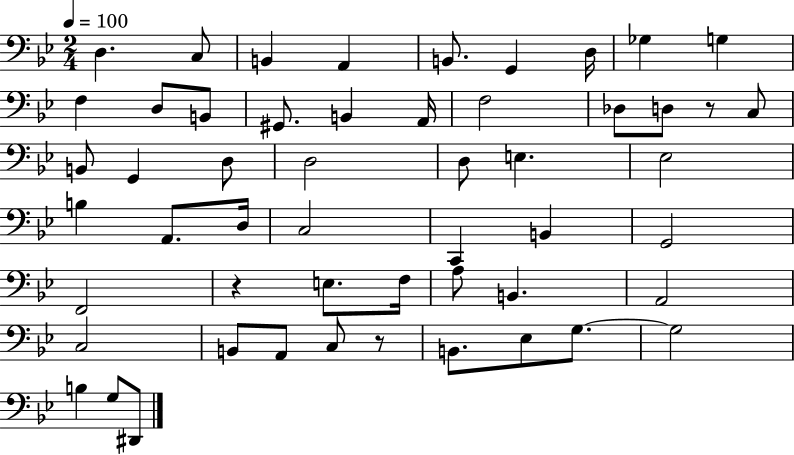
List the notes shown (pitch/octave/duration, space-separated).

D3/q. C3/e B2/q A2/q B2/e. G2/q D3/s Gb3/q G3/q F3/q D3/e B2/e G#2/e. B2/q A2/s F3/h Db3/e D3/e R/e C3/e B2/e G2/q D3/e D3/h D3/e E3/q. Eb3/h B3/q A2/e. D3/s C3/h C2/q B2/q G2/h F2/h R/q E3/e. F3/s A3/e B2/q. A2/h C3/h B2/e A2/e C3/e R/e B2/e. Eb3/e G3/e. G3/h B3/q G3/e D#2/e